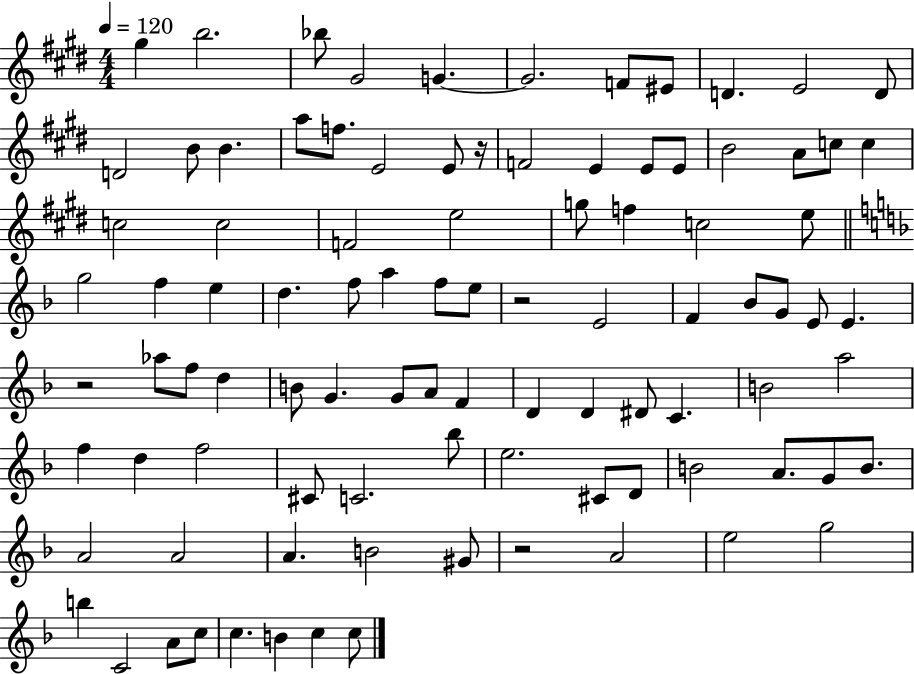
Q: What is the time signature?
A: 4/4